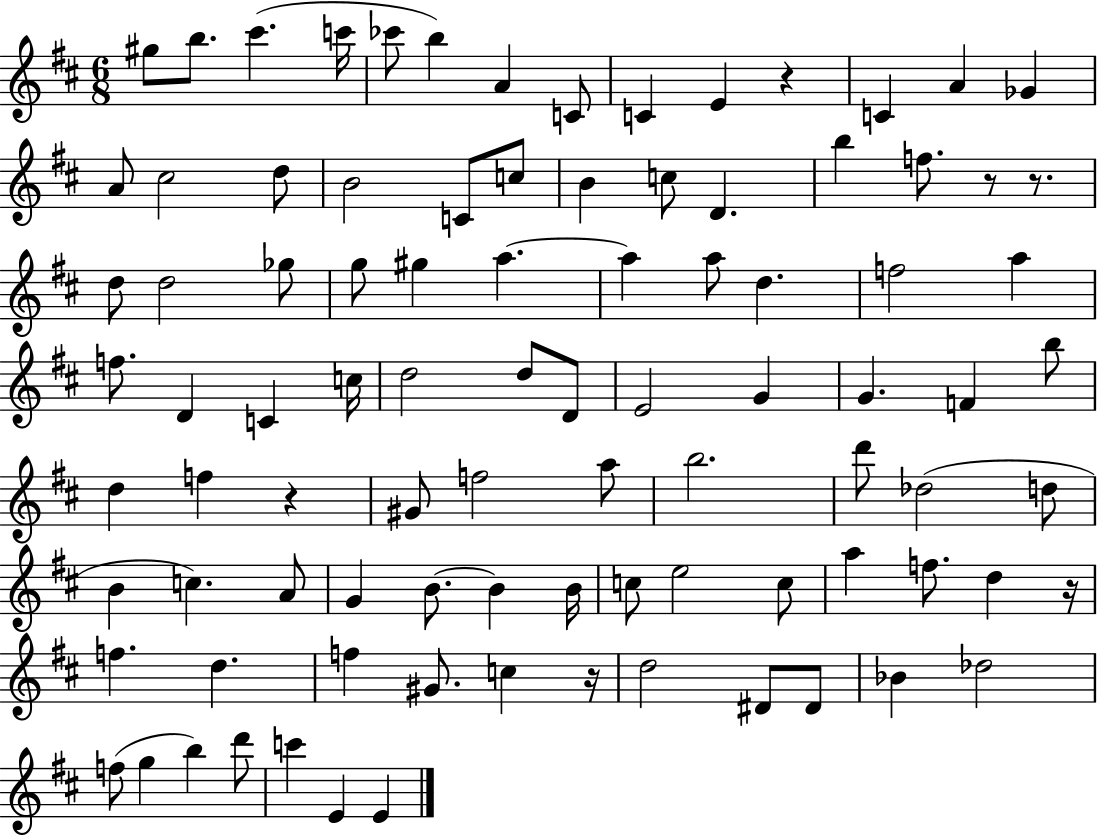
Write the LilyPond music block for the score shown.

{
  \clef treble
  \numericTimeSignature
  \time 6/8
  \key d \major
  gis''8 b''8. cis'''4.( c'''16 | ces'''8 b''4) a'4 c'8 | c'4 e'4 r4 | c'4 a'4 ges'4 | \break a'8 cis''2 d''8 | b'2 c'8 c''8 | b'4 c''8 d'4. | b''4 f''8. r8 r8. | \break d''8 d''2 ges''8 | g''8 gis''4 a''4.~ | a''4 a''8 d''4. | f''2 a''4 | \break f''8. d'4 c'4 c''16 | d''2 d''8 d'8 | e'2 g'4 | g'4. f'4 b''8 | \break d''4 f''4 r4 | gis'8 f''2 a''8 | b''2. | d'''8 des''2( d''8 | \break b'4 c''4.) a'8 | g'4 b'8.~ b'4 b'16 | c''8 e''2 c''8 | a''4 f''8. d''4 r16 | \break f''4. d''4. | f''4 gis'8. c''4 r16 | d''2 dis'8 dis'8 | bes'4 des''2 | \break f''8( g''4 b''4) d'''8 | c'''4 e'4 e'4 | \bar "|."
}